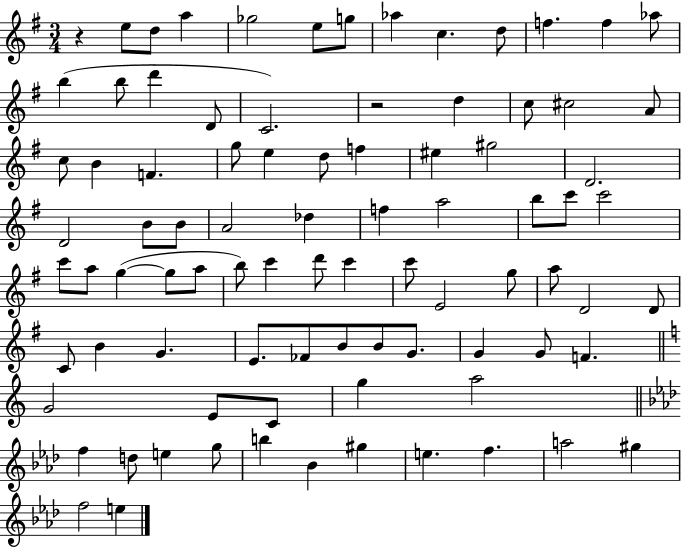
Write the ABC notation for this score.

X:1
T:
M:3/4
L:1/8
K:G
z2 e d a2 | _g4 e =g | _a2 c3 d | =f3 =f2 _a |
(b2 b d'2 D | C6) | z4 d2 | c ^c4 A |
c B2 =F3 | g e2 d =f2 | ^e2 ^g4 | D6 |
D4 B B | A4 _d2 | =f2 a4 | b c' c'4 |
c' a (g2- g a | b) c'2 d' c'2 | c' E4 g | a D4 D |
C B2 G3 | E3/2 _F B B G3/2 | G2 G =F3 ||
K:C
G4 E C | g2 a4 ||
K:Ab
f2 =d =e2 g | =b2 _B2 ^g2 | =e3 f3 | =a4 ^g2 |
f4 =e2 |]